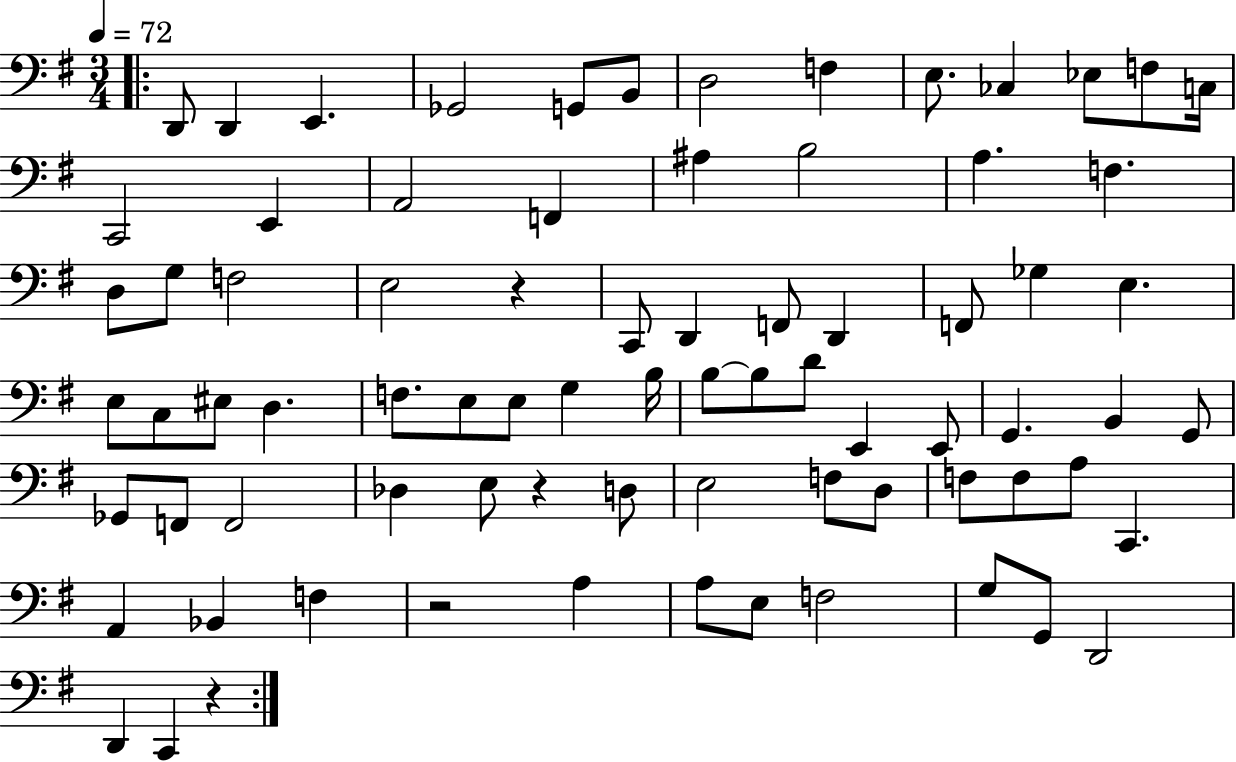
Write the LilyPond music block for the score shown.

{
  \clef bass
  \numericTimeSignature
  \time 3/4
  \key g \major
  \tempo 4 = 72
  \repeat volta 2 { \bar ".|:" d,8 d,4 e,4. | ges,2 g,8 b,8 | d2 f4 | e8. ces4 ees8 f8 c16 | \break c,2 e,4 | a,2 f,4 | ais4 b2 | a4. f4. | \break d8 g8 f2 | e2 r4 | c,8 d,4 f,8 d,4 | f,8 ges4 e4. | \break e8 c8 eis8 d4. | f8. e8 e8 g4 b16 | b8~ b8 d'8 e,4 e,8 | g,4. b,4 g,8 | \break ges,8 f,8 f,2 | des4 e8 r4 d8 | e2 f8 d8 | f8 f8 a8 c,4. | \break a,4 bes,4 f4 | r2 a4 | a8 e8 f2 | g8 g,8 d,2 | \break d,4 c,4 r4 | }
}